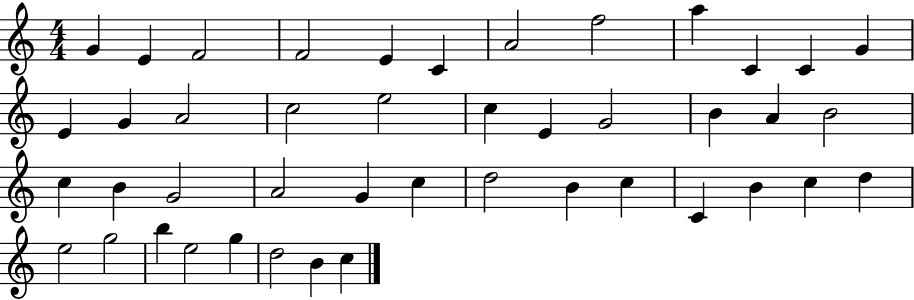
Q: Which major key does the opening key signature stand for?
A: C major